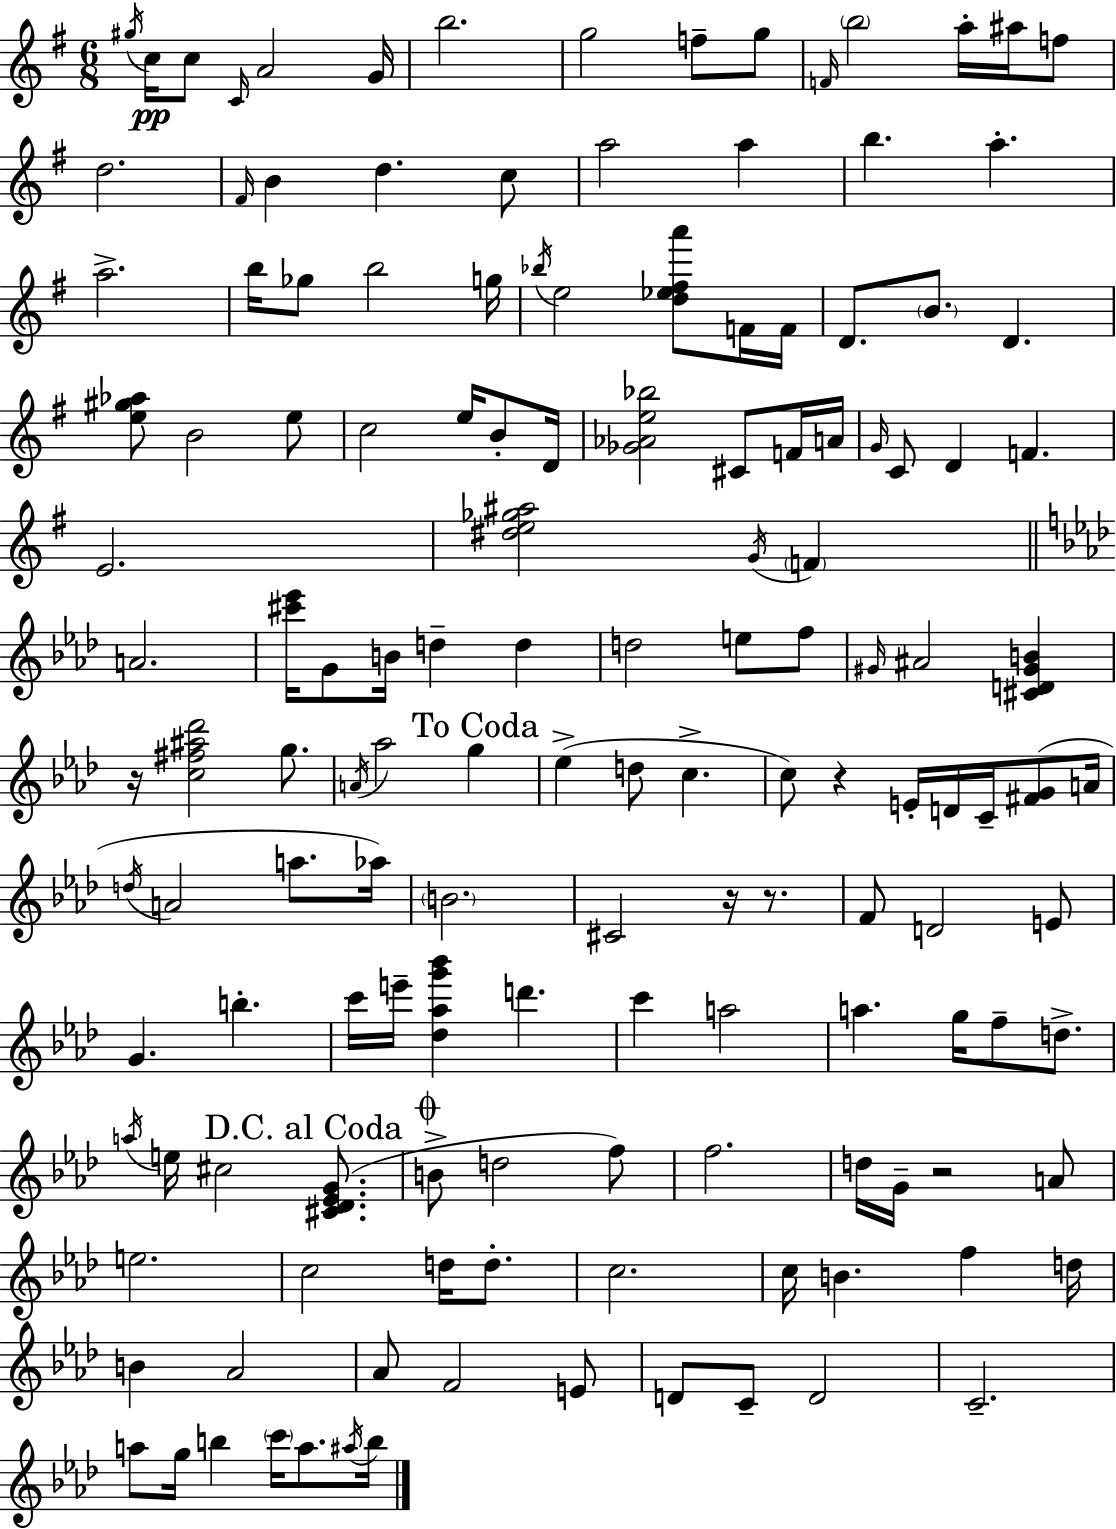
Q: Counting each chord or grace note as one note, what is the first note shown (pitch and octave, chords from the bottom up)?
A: G#5